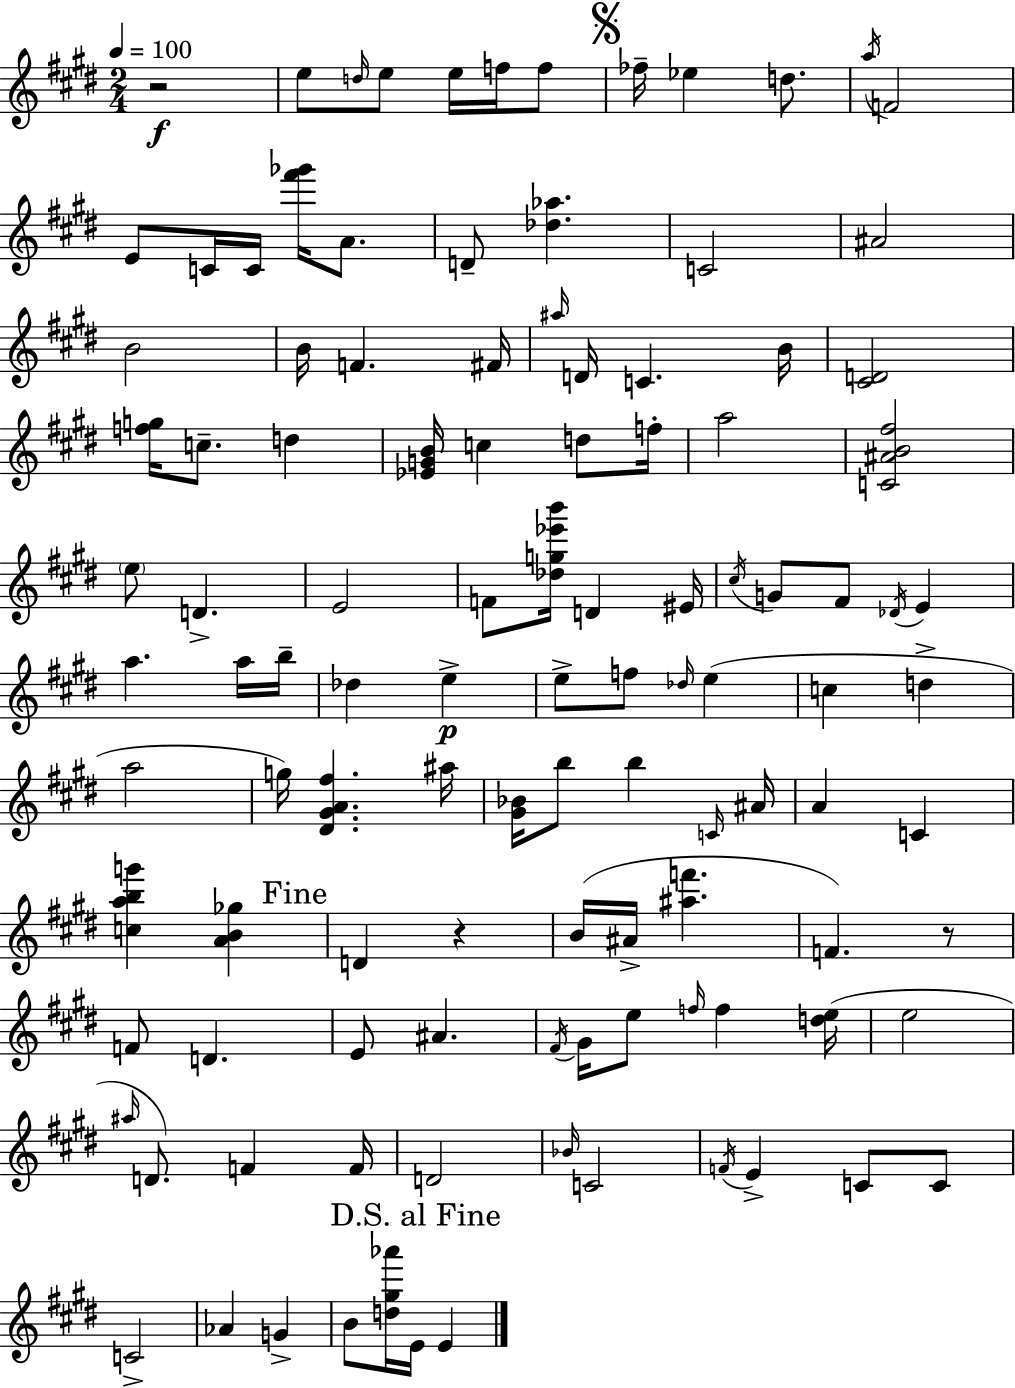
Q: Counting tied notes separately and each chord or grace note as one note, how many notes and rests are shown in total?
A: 111